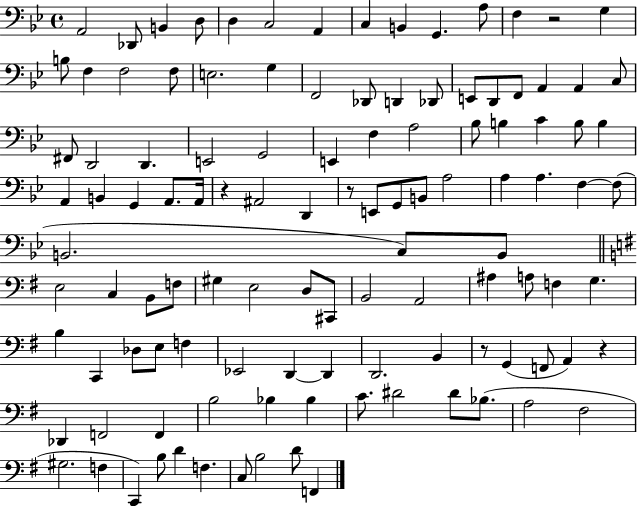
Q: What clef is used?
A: bass